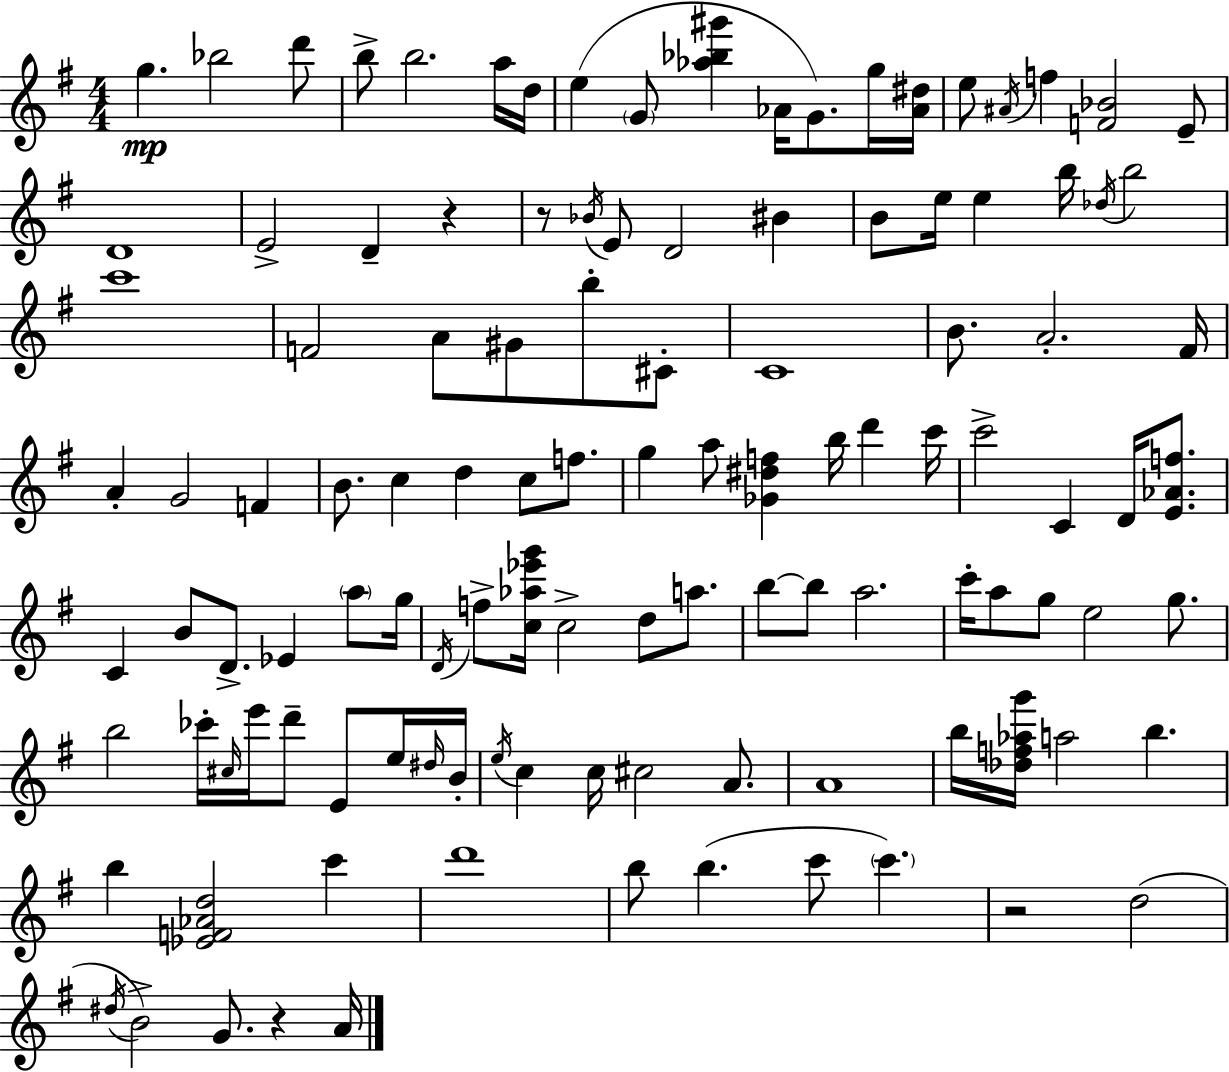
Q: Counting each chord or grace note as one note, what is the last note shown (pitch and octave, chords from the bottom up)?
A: A4